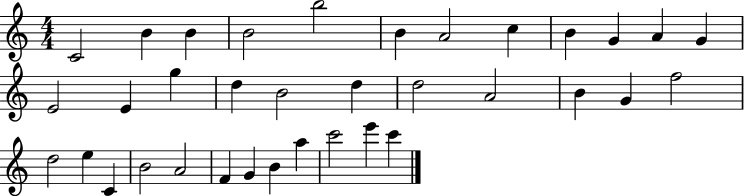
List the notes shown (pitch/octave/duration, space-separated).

C4/h B4/q B4/q B4/h B5/h B4/q A4/h C5/q B4/q G4/q A4/q G4/q E4/h E4/q G5/q D5/q B4/h D5/q D5/h A4/h B4/q G4/q F5/h D5/h E5/q C4/q B4/h A4/h F4/q G4/q B4/q A5/q C6/h E6/q C6/q